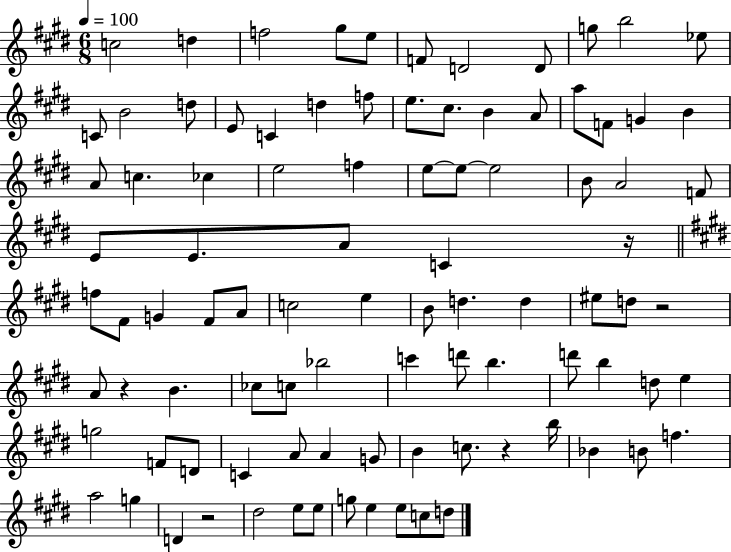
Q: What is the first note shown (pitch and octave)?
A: C5